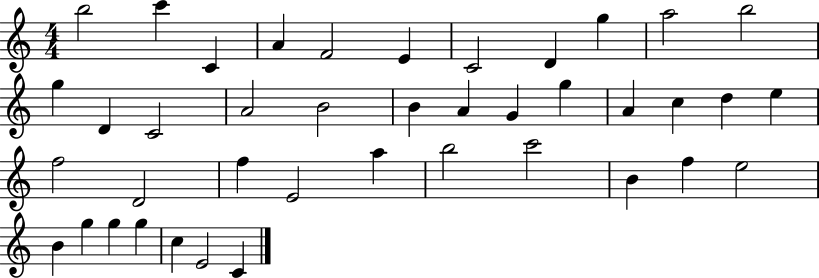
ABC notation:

X:1
T:
M:4/4
L:1/8
K:C
b4 c'2 C2 | A2 F4 E2 | C4 D2 g2 | a4 b4 |
g2 D2 C4 | A4 B4 | B2 A2 G2 g2 | A2 c2 d2 e2 |
f4 D4 | f2 E4 a2 | b4 c'4 | B2 f2 e4 |
B2 g2 g2 g2 | c2 E4 C2 |]